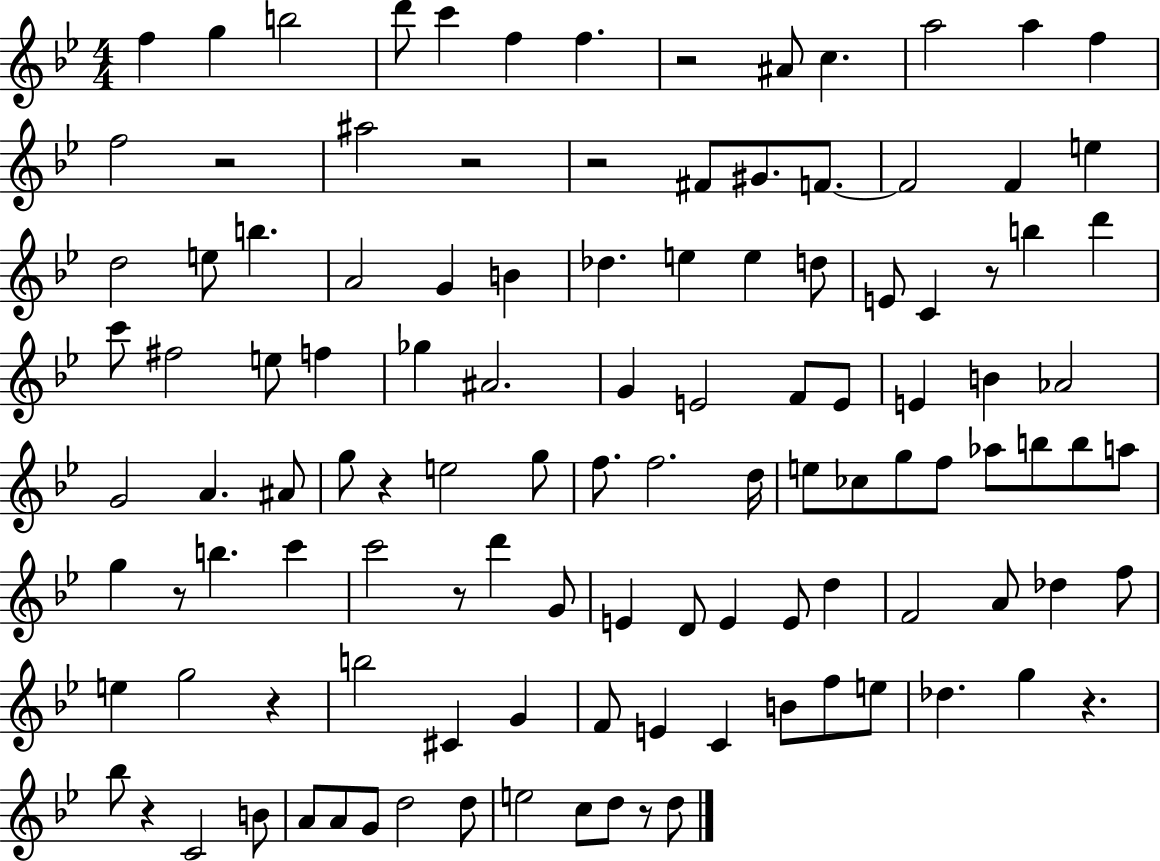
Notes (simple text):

F5/q G5/q B5/h D6/e C6/q F5/q F5/q. R/h A#4/e C5/q. A5/h A5/q F5/q F5/h R/h A#5/h R/h R/h F#4/e G#4/e. F4/e. F4/h F4/q E5/q D5/h E5/e B5/q. A4/h G4/q B4/q Db5/q. E5/q E5/q D5/e E4/e C4/q R/e B5/q D6/q C6/e F#5/h E5/e F5/q Gb5/q A#4/h. G4/q E4/h F4/e E4/e E4/q B4/q Ab4/h G4/h A4/q. A#4/e G5/e R/q E5/h G5/e F5/e. F5/h. D5/s E5/e Cb5/e G5/e F5/e Ab5/e B5/e B5/e A5/e G5/q R/e B5/q. C6/q C6/h R/e D6/q G4/e E4/q D4/e E4/q E4/e D5/q F4/h A4/e Db5/q F5/e E5/q G5/h R/q B5/h C#4/q G4/q F4/e E4/q C4/q B4/e F5/e E5/e Db5/q. G5/q R/q. Bb5/e R/q C4/h B4/e A4/e A4/e G4/e D5/h D5/e E5/h C5/e D5/e R/e D5/e